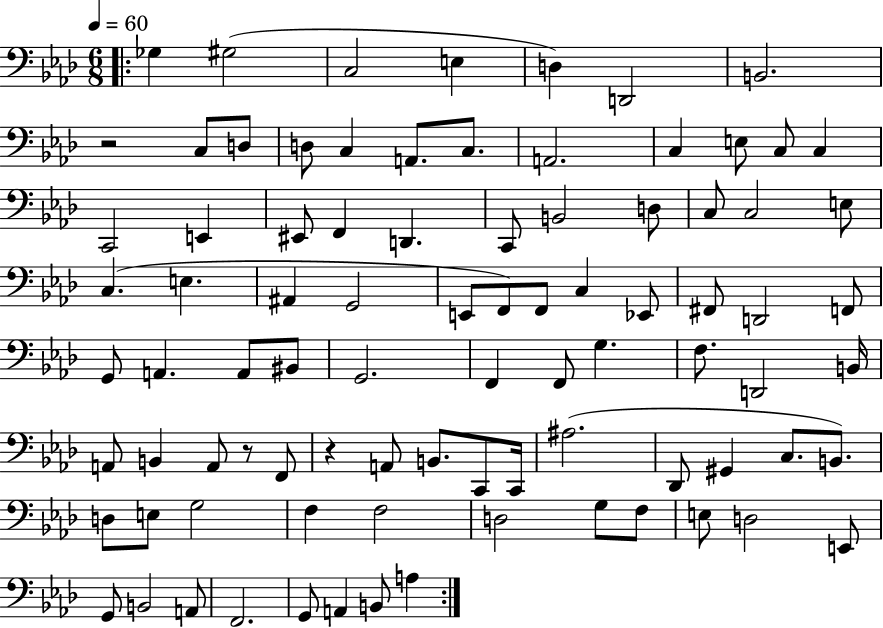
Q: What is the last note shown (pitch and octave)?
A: A3